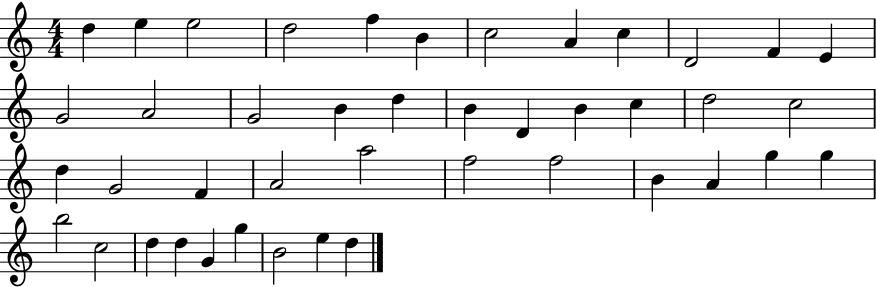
D5/q E5/q E5/h D5/h F5/q B4/q C5/h A4/q C5/q D4/h F4/q E4/q G4/h A4/h G4/h B4/q D5/q B4/q D4/q B4/q C5/q D5/h C5/h D5/q G4/h F4/q A4/h A5/h F5/h F5/h B4/q A4/q G5/q G5/q B5/h C5/h D5/q D5/q G4/q G5/q B4/h E5/q D5/q